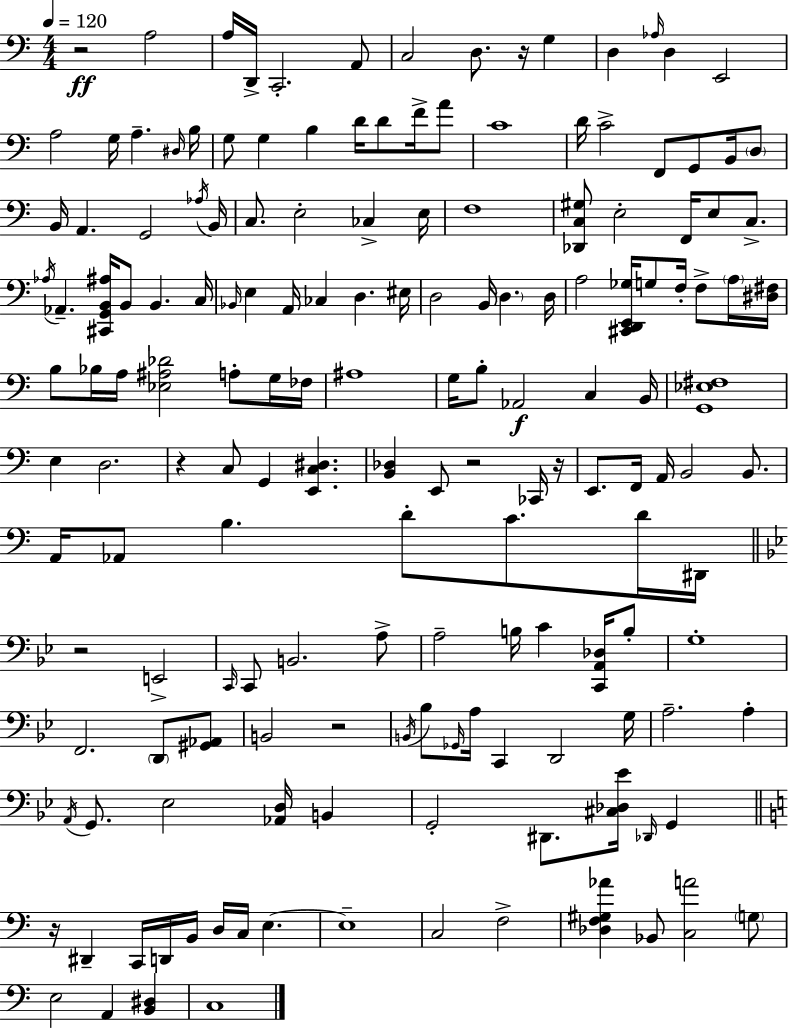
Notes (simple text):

R/h A3/h A3/s D2/s C2/h. A2/e C3/h D3/e. R/s G3/q D3/q {Ab3/s} D3/q E2/h A3/h G3/s A3/q. {D#3/s} B3/s G3/e G3/q B3/q D4/s D4/e F4/s A4/e C4/w D4/s C4/h F2/e G2/e B2/s D3/e B2/s A2/q. G2/h {Ab3/s} B2/s C3/e. E3/h Cb3/q E3/s F3/w [Db2,C3,G#3]/e E3/h F2/s E3/e C3/e. {Ab3/s} Ab2/q. [C#2,G2,B2,A#3]/s B2/e B2/q. C3/s {Bb2/s} E3/q A2/s Cb3/q D3/q. E#3/s D3/h B2/s D3/q. D3/s A3/h [C#2,D2,E2,Gb3]/s G3/e F3/s F3/e A3/s [D#3,F#3]/s B3/e Bb3/s A3/s [Eb3,A#3,Db4]/h A3/e G3/s Fb3/s A#3/w G3/s B3/e Ab2/h C3/q B2/s [G2,Eb3,F#3]/w E3/q D3/h. R/q C3/e G2/q [E2,C3,D#3]/q. [B2,Db3]/q E2/e R/h Cb2/s R/s E2/e. F2/s A2/s B2/h B2/e. A2/s Ab2/e B3/q. D4/e C4/e. D4/s D#2/s R/h E2/h {C2/s} C2/e B2/h. A3/e A3/h B3/s C4/q [C2,A2,Db3]/s B3/e G3/w F2/h. D2/e [G#2,Ab2]/e B2/h R/h {B2/s} Bb3/e {Gb2/s} A3/s C2/q D2/h G3/s A3/h. A3/q {A2/s} G2/e. Eb3/h [Ab2,D3]/s B2/q G2/h D#2/e. [C#3,Db3,Eb4]/s {Db2/s} G2/q R/s D#2/q C2/s D2/s B2/s D3/s C3/s E3/q. E3/w C3/h F3/h [Db3,F3,G#3,Ab4]/q Bb2/e [C3,A4]/h G3/e E3/h A2/q [B2,D#3]/q C3/w